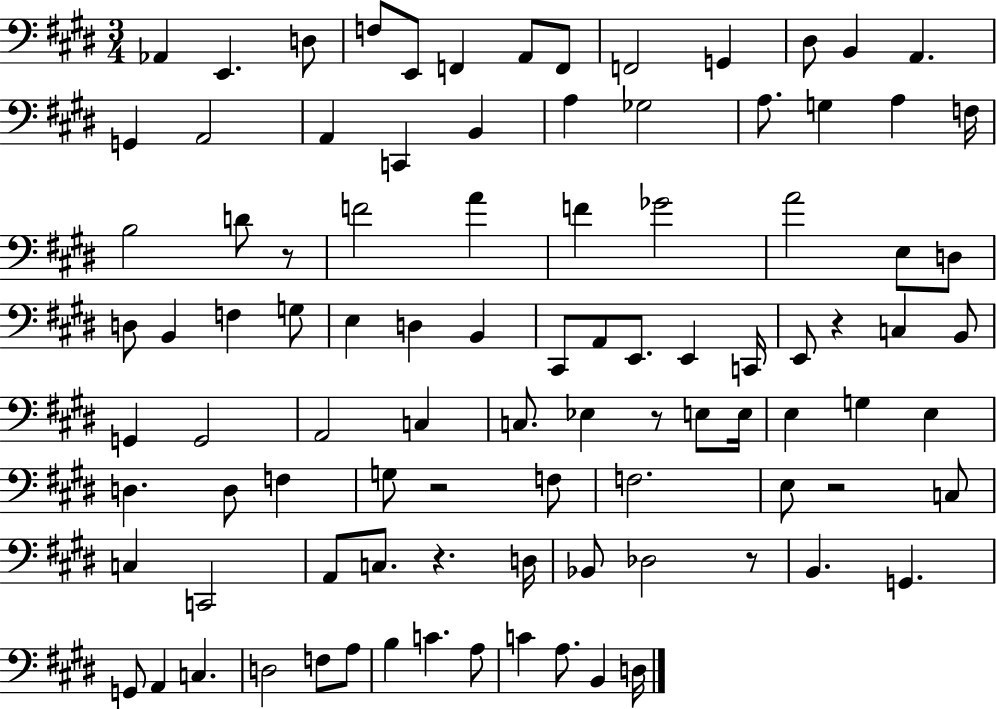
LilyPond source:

{
  \clef bass
  \numericTimeSignature
  \time 3/4
  \key e \major
  aes,4 e,4. d8 | f8 e,8 f,4 a,8 f,8 | f,2 g,4 | dis8 b,4 a,4. | \break g,4 a,2 | a,4 c,4 b,4 | a4 ges2 | a8. g4 a4 f16 | \break b2 d'8 r8 | f'2 a'4 | f'4 ges'2 | a'2 e8 d8 | \break d8 b,4 f4 g8 | e4 d4 b,4 | cis,8 a,8 e,8. e,4 c,16 | e,8 r4 c4 b,8 | \break g,4 g,2 | a,2 c4 | c8. ees4 r8 e8 e16 | e4 g4 e4 | \break d4. d8 f4 | g8 r2 f8 | f2. | e8 r2 c8 | \break c4 c,2 | a,8 c8. r4. d16 | bes,8 des2 r8 | b,4. g,4. | \break g,8 a,4 c4. | d2 f8 a8 | b4 c'4. a8 | c'4 a8. b,4 d16 | \break \bar "|."
}